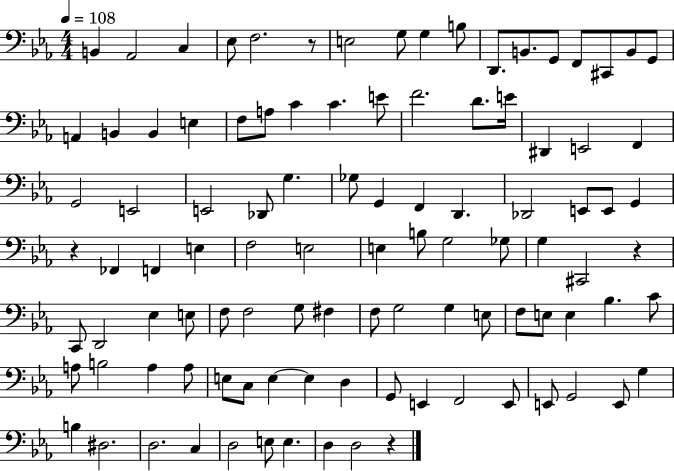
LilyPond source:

{
  \clef bass
  \numericTimeSignature
  \time 4/4
  \key ees \major
  \tempo 4 = 108
  b,4 aes,2 c4 | ees8 f2. r8 | e2 g8 g4 b8 | d,8. b,8. g,8 f,8 cis,8 b,8 g,8 | \break a,4 b,4 b,4 e4 | f8 a8 c'4 c'4. e'8 | f'2. d'8. e'16 | dis,4 e,2 f,4 | \break g,2 e,2 | e,2 des,8 g4. | ges8 g,4 f,4 d,4. | des,2 e,8 e,8 g,4 | \break r4 fes,4 f,4 e4 | f2 e2 | e4 b8 g2 ges8 | g4 cis,2 r4 | \break c,8 d,2 ees4 e8 | f8 f2 g8 fis4 | f8 g2 g4 e8 | f8 e8 e4 bes4. c'8 | \break a8 b2 a4 a8 | e8 c8 e4~ e4 d4 | g,8 e,4 f,2 e,8 | e,8 g,2 e,8 g4 | \break b4 dis2. | d2. c4 | d2 e8 e4. | d4 d2 r4 | \break \bar "|."
}